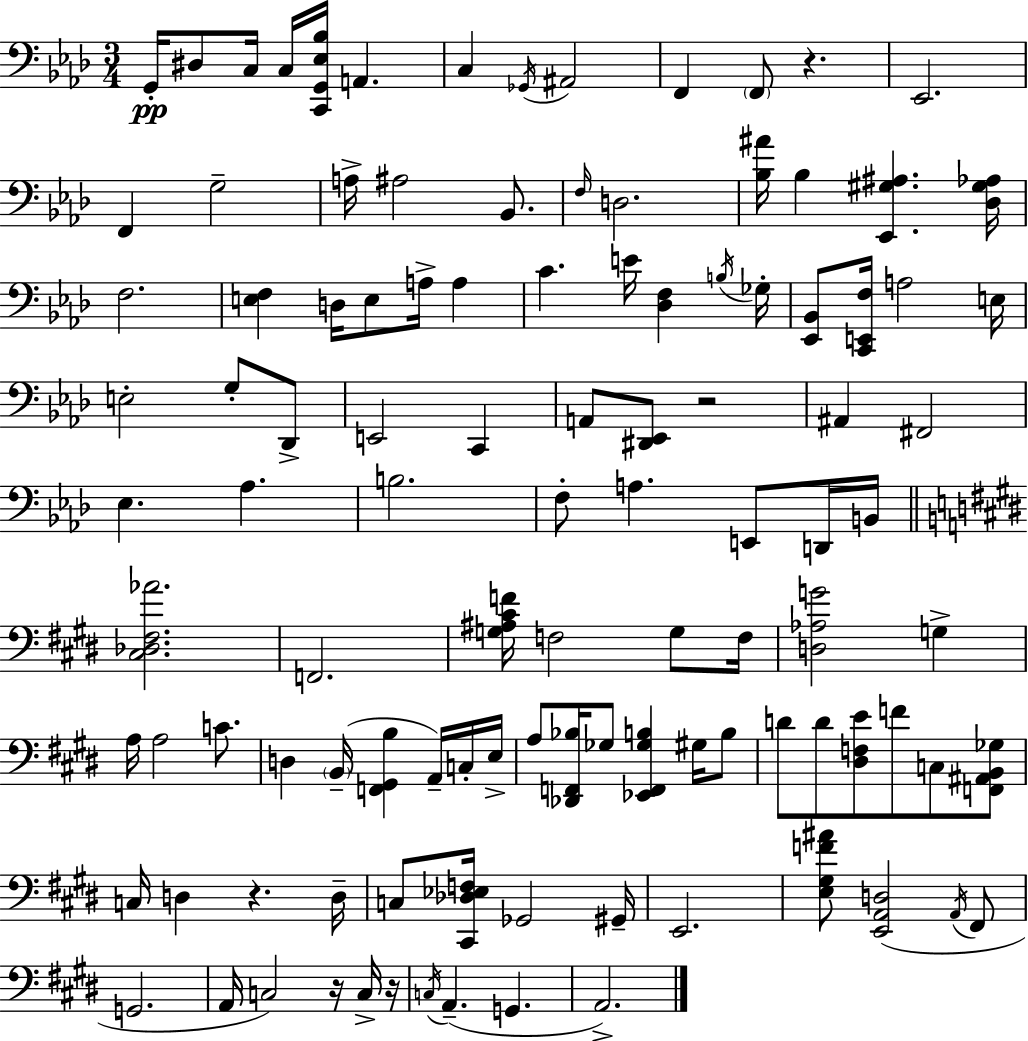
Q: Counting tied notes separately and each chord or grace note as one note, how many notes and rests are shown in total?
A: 109